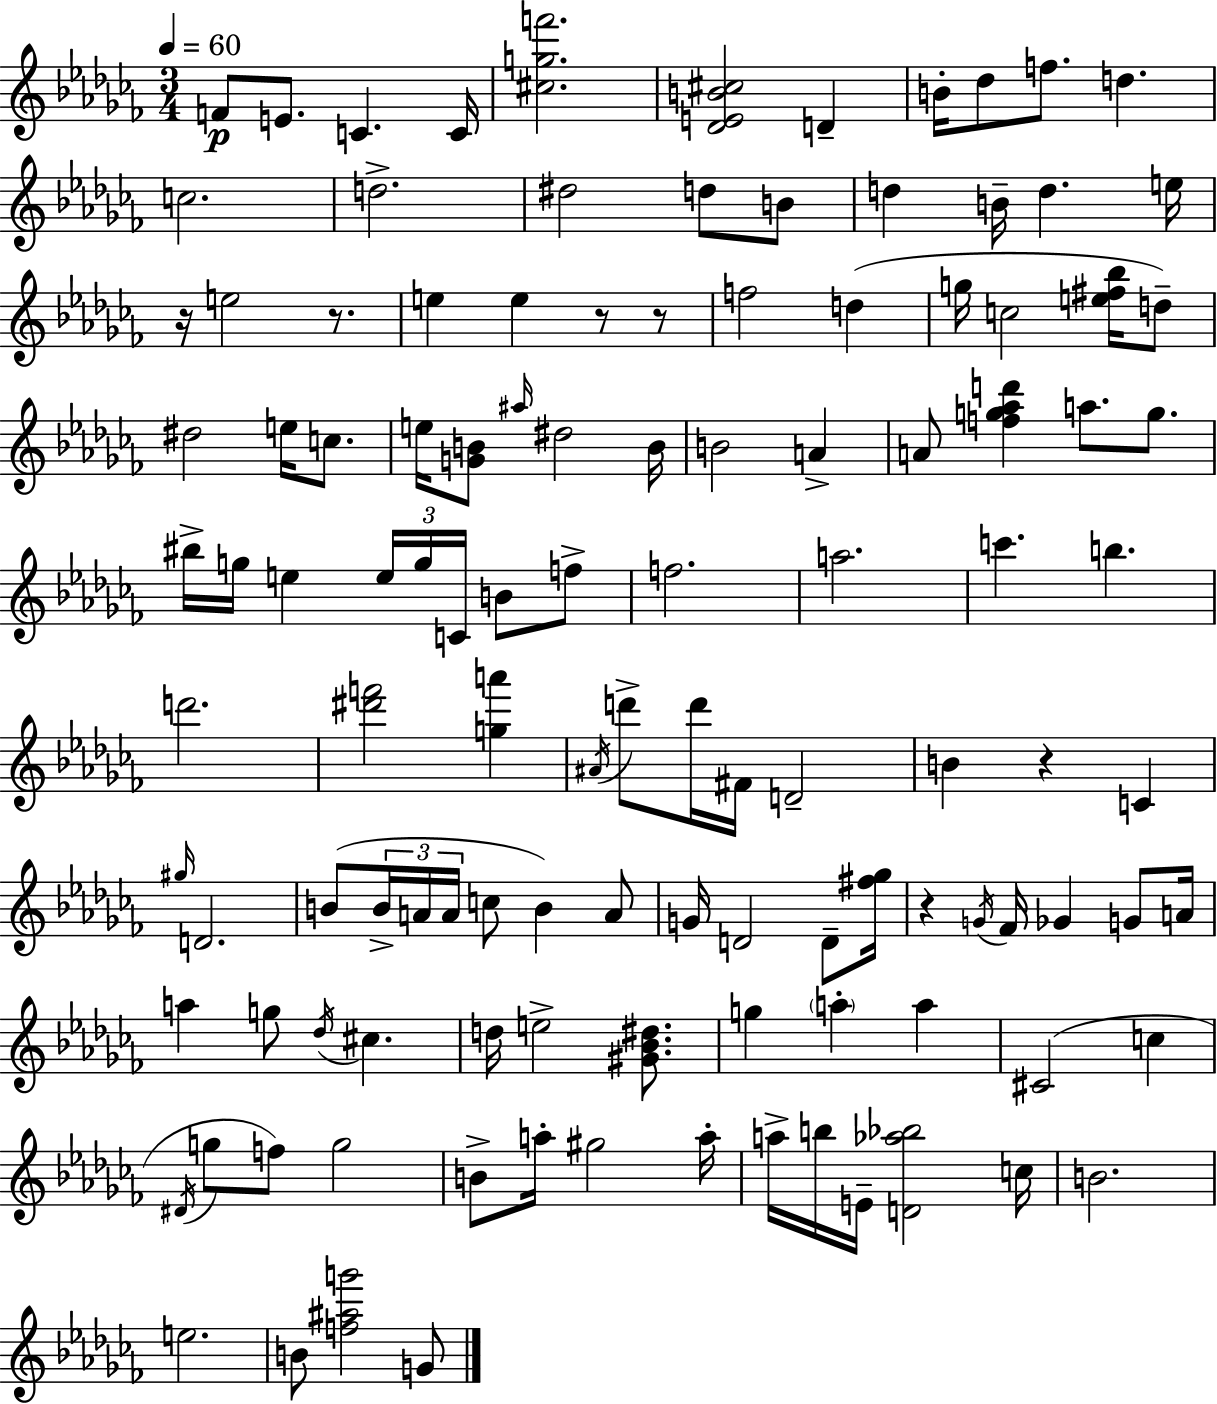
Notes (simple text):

F4/e E4/e. C4/q. C4/s [C#5,G5,F6]/h. [Db4,E4,B4,C#5]/h D4/q B4/s Db5/e F5/e. D5/q. C5/h. D5/h. D#5/h D5/e B4/e D5/q B4/s D5/q. E5/s R/s E5/h R/e. E5/q E5/q R/e R/e F5/h D5/q G5/s C5/h [E5,F#5,Bb5]/s D5/e D#5/h E5/s C5/e. E5/s [G4,B4]/e {A#5/s} D#5/h B4/s B4/h A4/q A4/e [F5,G5,Ab5,D6]/q A5/e. G5/e. B#5/s G5/s E5/q 3(E5/s G5/s C4/s) B4/e F5/e F5/h. A5/h. C6/q. B5/q. D6/h. [D#6,F6]/h [G5,A6]/q {A#4/s} D6/e D6/s F#4/s D4/h B4/q R/q C4/q {G#5/s} D4/h. B4/e 3(B4/s A4/s A4/s) C5/e B4/q A4/e G4/s D4/h D4/e [F#5,Gb5]/s R/q {G4/s} Fb4/s Gb4/q G4/e A4/s A5/q G5/e {Db5/s} C#5/q. D5/s E5/h [G#4,Bb4,D#5]/e. G5/q A5/q A5/q C#4/h C5/q {D#4/s} G5/e F5/e G5/h B4/e A5/s G#5/h A5/s A5/s B5/s E4/s [D4,Ab5,Bb5]/h C5/s B4/h. E5/h. B4/e [F5,A#5,G6]/h G4/e